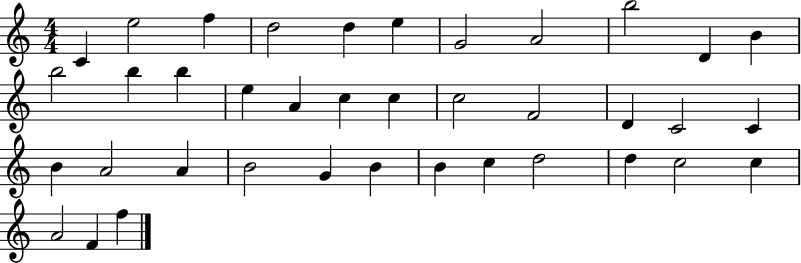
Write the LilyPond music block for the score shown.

{
  \clef treble
  \numericTimeSignature
  \time 4/4
  \key c \major
  c'4 e''2 f''4 | d''2 d''4 e''4 | g'2 a'2 | b''2 d'4 b'4 | \break b''2 b''4 b''4 | e''4 a'4 c''4 c''4 | c''2 f'2 | d'4 c'2 c'4 | \break b'4 a'2 a'4 | b'2 g'4 b'4 | b'4 c''4 d''2 | d''4 c''2 c''4 | \break a'2 f'4 f''4 | \bar "|."
}